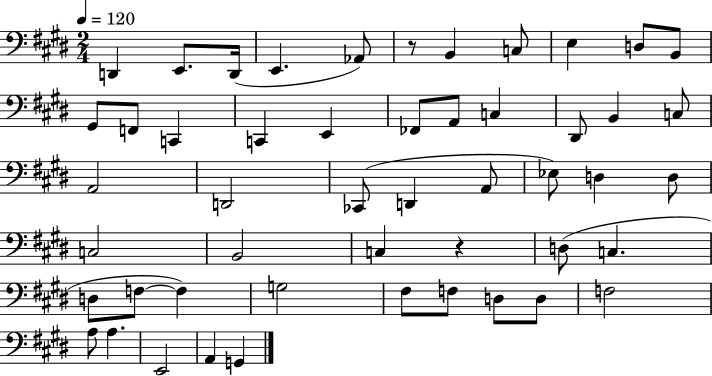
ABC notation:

X:1
T:
M:2/4
L:1/8
Q:1/4=120
K:E clef=bass
=D,,2 E,,3/2 (=D,,/2 | E,,3 _A,,) | z B,,2 =C, | E,2 =D, B,, |
G,, =F,, =C,,2 | =C,,2 E,,2 | _F,, A,, =C,2 | D,, B,,2 =C, |
A,,4 | =D,,4 | (_C,, =D,,2 A,, | _E,) =D,2 =D, |
=C,4 | B,,4 | =C,2 z2 | (=D, =C,3 |
=D, =F,- =F,2) | =G,4 | F, =F, =D, =D, | =F,4 |
A, A,3 | E,,4 | A,,2 =G,,2 |]